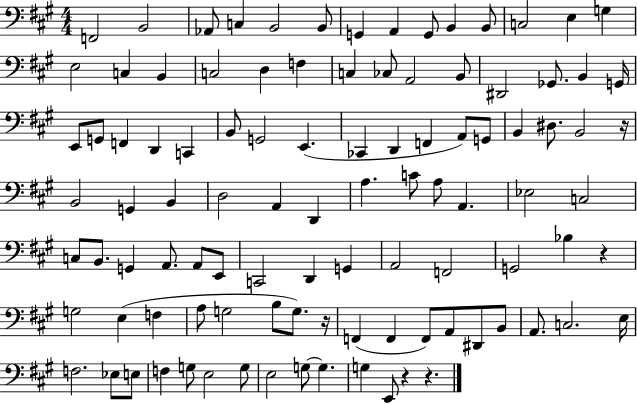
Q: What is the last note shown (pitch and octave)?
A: E2